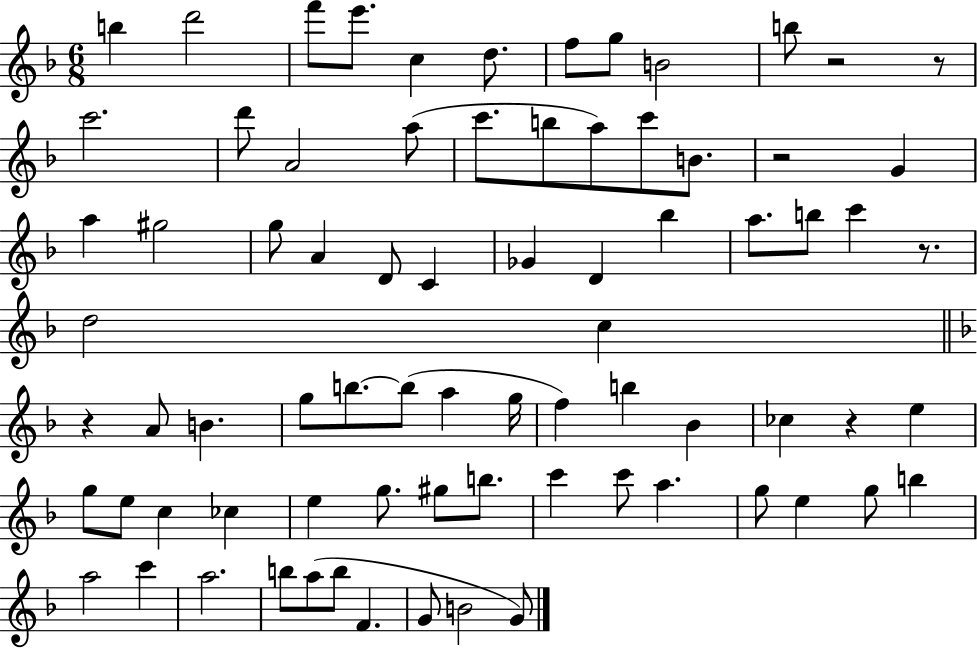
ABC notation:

X:1
T:
M:6/8
L:1/8
K:F
=b2 d'4 | f' e'3/2 c2 d3/2 | f g =B4 | =b z4 z |
c'6 | d' A4 (a | c'3/2 =b a) c' =B3/2 | z4 G2 |
a2 ^g4 | g A2 D C2 | _G2 D2 b2 | a3/2 =b c'2 z3/2 |
d4 c2 ||
K:F
z2 A =B3 | g =b3/2- (=b a2 g/2 | f2) =b2 _B2 | _c2 z2 e2 |
g e c2 _c2 | e2 g3/2 ^g =b3/2 | c'2 c' a3 | g e2 g =b2 |
a4 c'2 | a6 | =b (a =b F3 | G =B4 G) |]